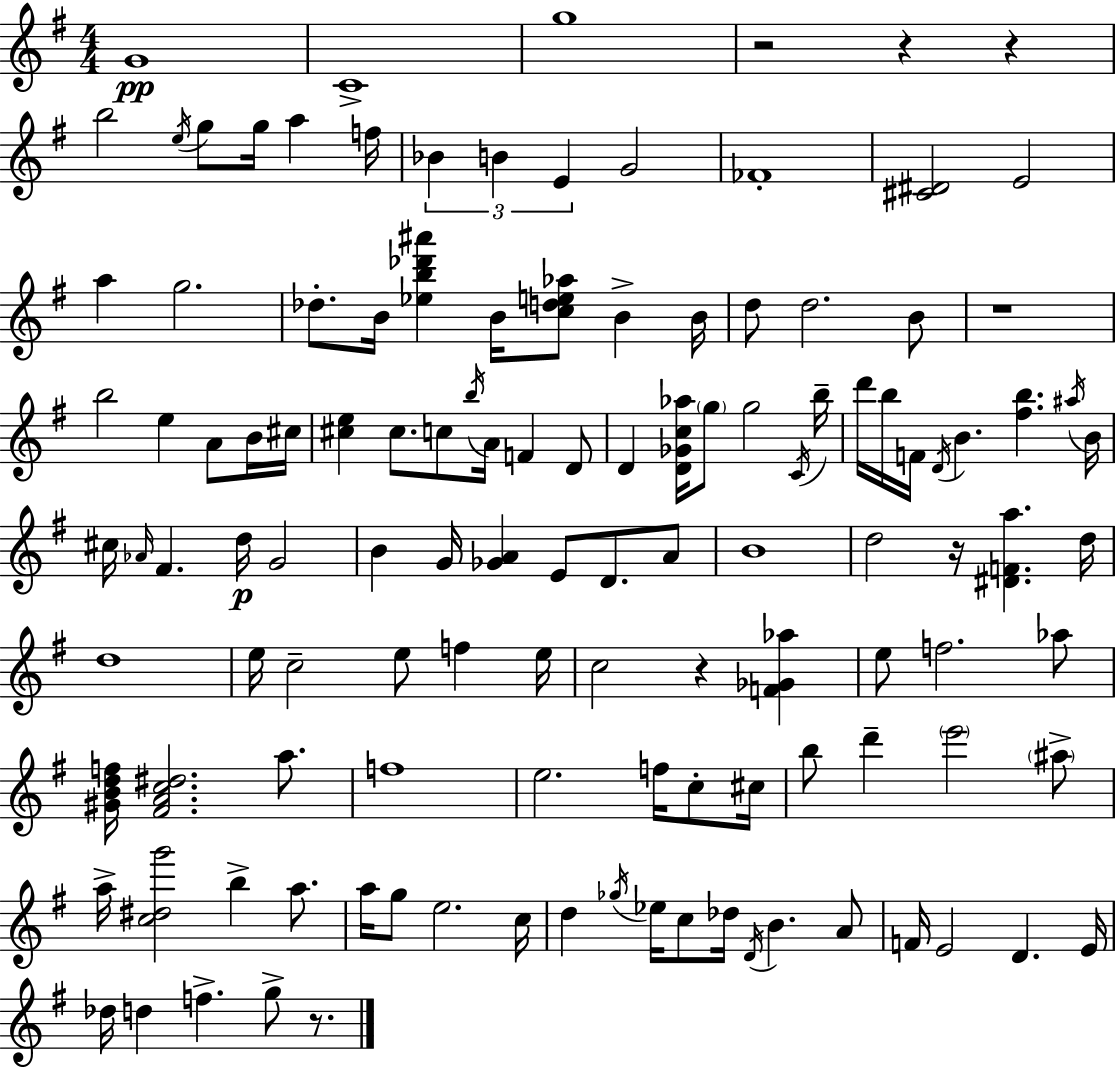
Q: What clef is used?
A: treble